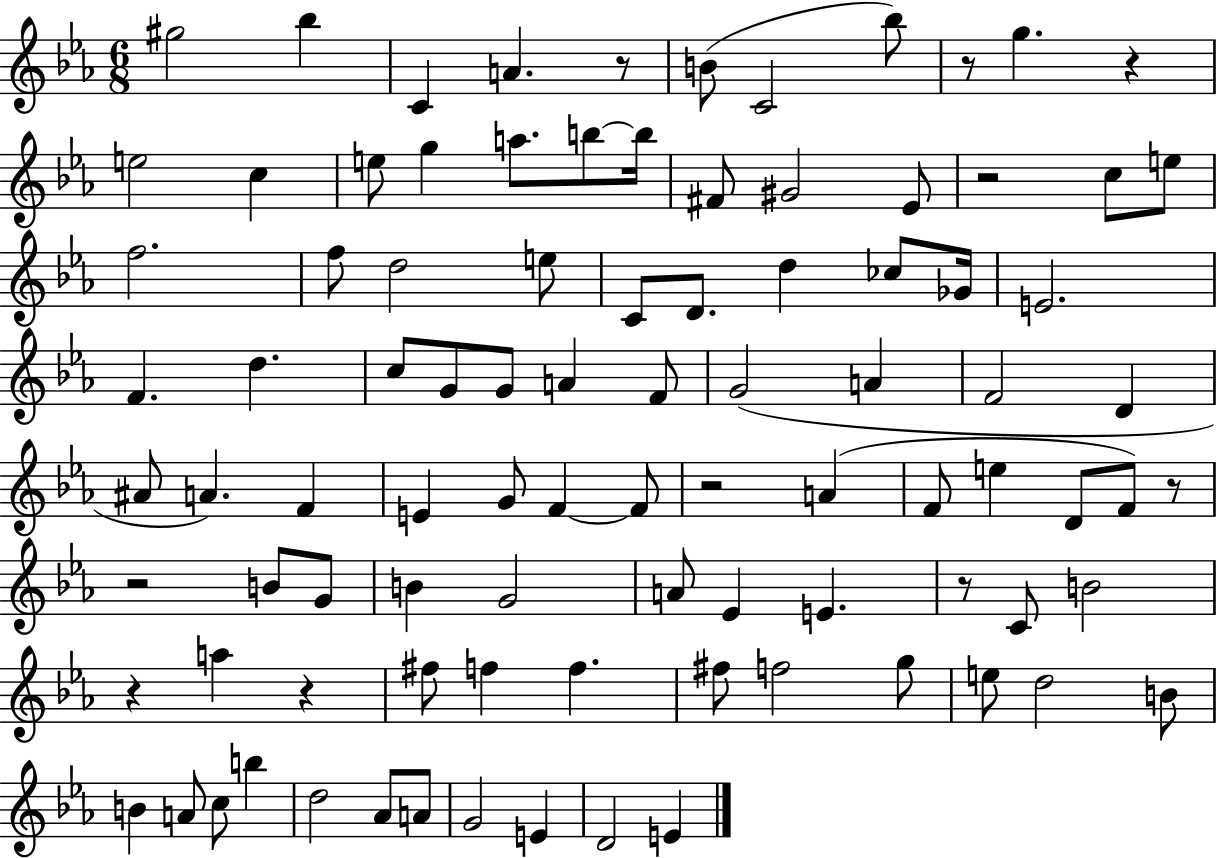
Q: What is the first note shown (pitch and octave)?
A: G#5